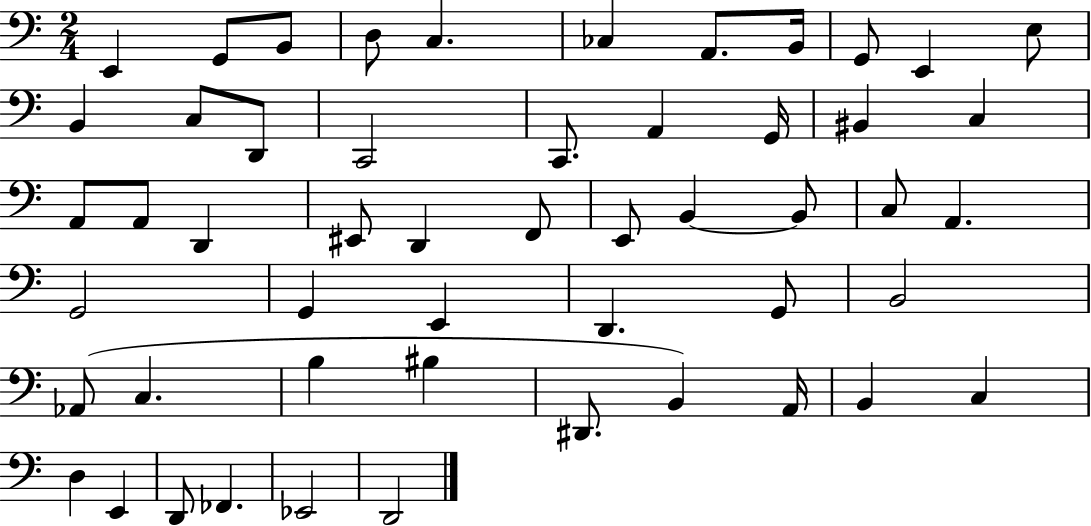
{
  \clef bass
  \numericTimeSignature
  \time 2/4
  \key c \major
  e,4 g,8 b,8 | d8 c4. | ces4 a,8. b,16 | g,8 e,4 e8 | \break b,4 c8 d,8 | c,2 | c,8. a,4 g,16 | bis,4 c4 | \break a,8 a,8 d,4 | eis,8 d,4 f,8 | e,8 b,4~ b,8 | c8 a,4. | \break g,2 | g,4 e,4 | d,4. g,8 | b,2 | \break aes,8( c4. | b4 bis4 | dis,8. b,4) a,16 | b,4 c4 | \break d4 e,4 | d,8 fes,4. | ees,2 | d,2 | \break \bar "|."
}